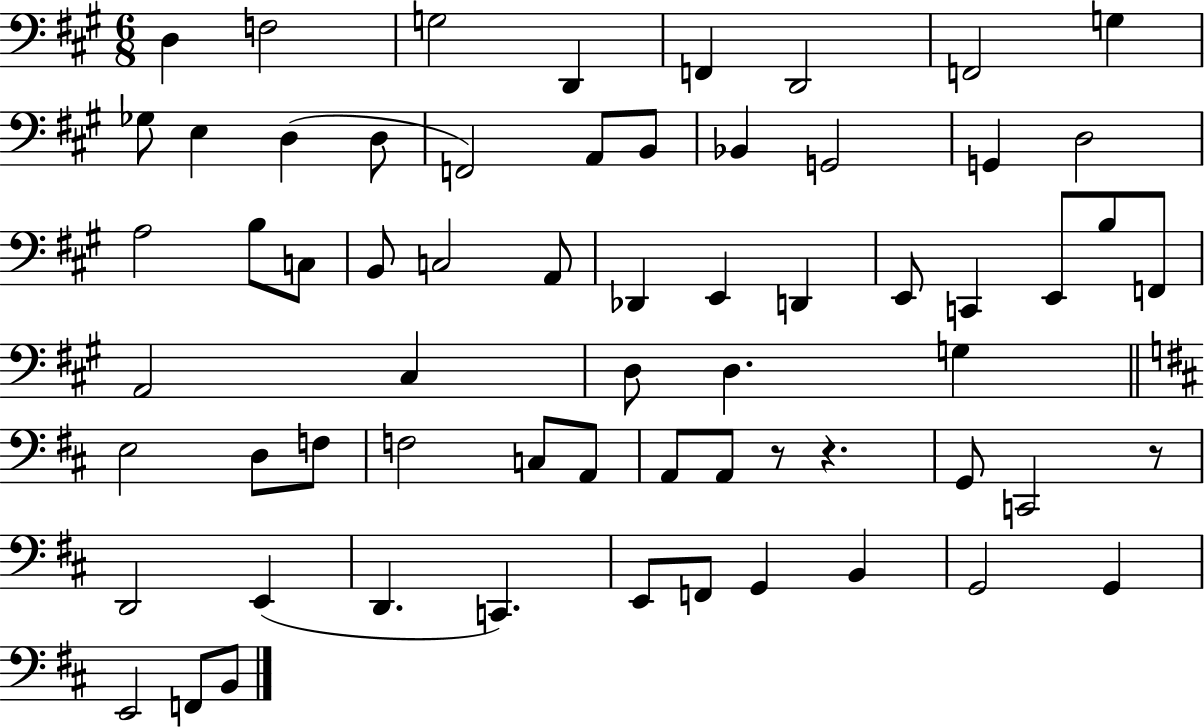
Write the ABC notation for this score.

X:1
T:
M:6/8
L:1/8
K:A clef=bass
D,2 =F,4 | =G,4 D,,2 | =F,,2 D,,4 | =F,,4 =G,2 |
_G, E,2 (D,2 D, | =F,,4) A,, B,, | _B,,2 =G,,4 | =G,,2 D,4 |
A,4 B, =C, | B,, =C,4 A,, | _D,,2 E,,2 =D,,2 | E,, =C,,2 E,, B, =F,, |
A,,4 C,2 | D, D,3 =G,2 ||
K:Bm clef=bass
E,4 D, =F, | =F,4 =C, A,, | A,, A,, z z3 | G,, =C,,4 z |
D,,4 (E,,2 | D,,3 =C,,3) | E,, =F,, G,,2 B,,2 | G,,4 G,,2 |
E,,4 =F,, B,, |]